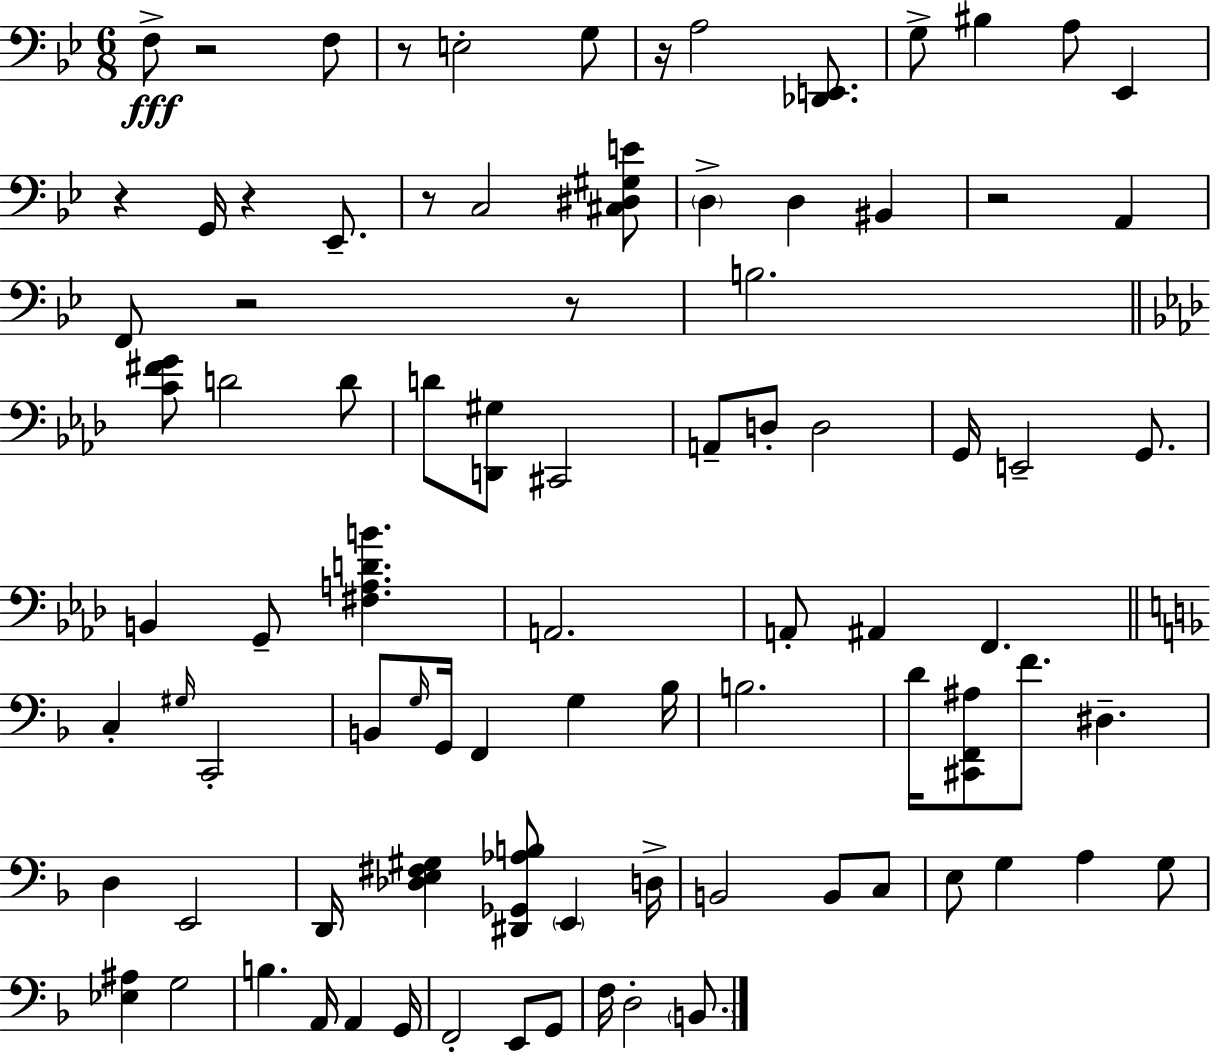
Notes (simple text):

F3/e R/h F3/e R/e E3/h G3/e R/s A3/h [Db2,E2]/e. G3/e B#3/q A3/e Eb2/q R/q G2/s R/q Eb2/e. R/e C3/h [C#3,D#3,G#3,E4]/e D3/q D3/q B#2/q R/h A2/q F2/e R/h R/e B3/h. [C4,F#4,G4]/e D4/h D4/e D4/e [D2,G#3]/e C#2/h A2/e D3/e D3/h G2/s E2/h G2/e. B2/q G2/e [F#3,A3,D4,B4]/q. A2/h. A2/e A#2/q F2/q. C3/q {G#3/s} C2/h B2/e {G3/s} G2/s F2/q G3/q Bb3/s B3/h. D4/s [C#2,F2,A#3]/e F4/e. D#3/q. D3/q E2/h D2/s [Db3,E3,F#3,G#3]/q [D#2,Gb2,Ab3,B3]/e E2/q D3/s B2/h B2/e C3/e E3/e G3/q A3/q G3/e [Eb3,A#3]/q G3/h B3/q. A2/s A2/q G2/s F2/h E2/e G2/e F3/s D3/h B2/e.